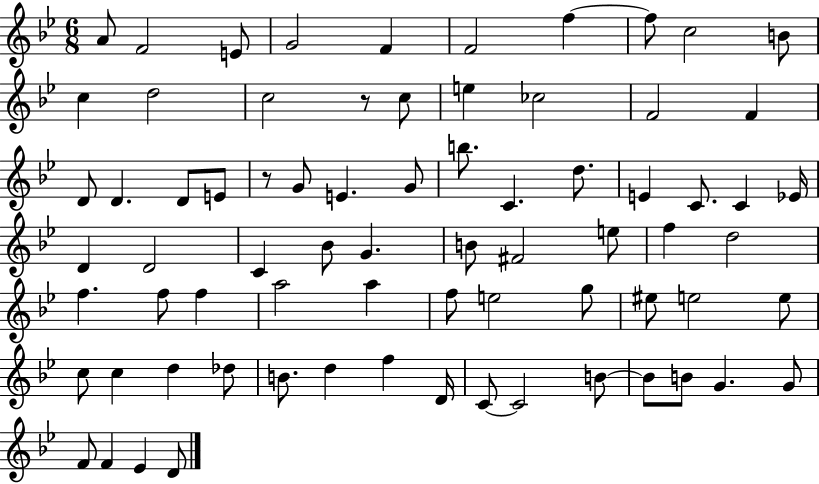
{
  \clef treble
  \numericTimeSignature
  \time 6/8
  \key bes \major
  a'8 f'2 e'8 | g'2 f'4 | f'2 f''4~ | f''8 c''2 b'8 | \break c''4 d''2 | c''2 r8 c''8 | e''4 ces''2 | f'2 f'4 | \break d'8 d'4. d'8 e'8 | r8 g'8 e'4. g'8 | b''8. c'4. d''8. | e'4 c'8. c'4 ees'16 | \break d'4 d'2 | c'4 bes'8 g'4. | b'8 fis'2 e''8 | f''4 d''2 | \break f''4. f''8 f''4 | a''2 a''4 | f''8 e''2 g''8 | eis''8 e''2 e''8 | \break c''8 c''4 d''4 des''8 | b'8. d''4 f''4 d'16 | c'8~ c'2 b'8~ | b'8 b'8 g'4. g'8 | \break f'8 f'4 ees'4 d'8 | \bar "|."
}